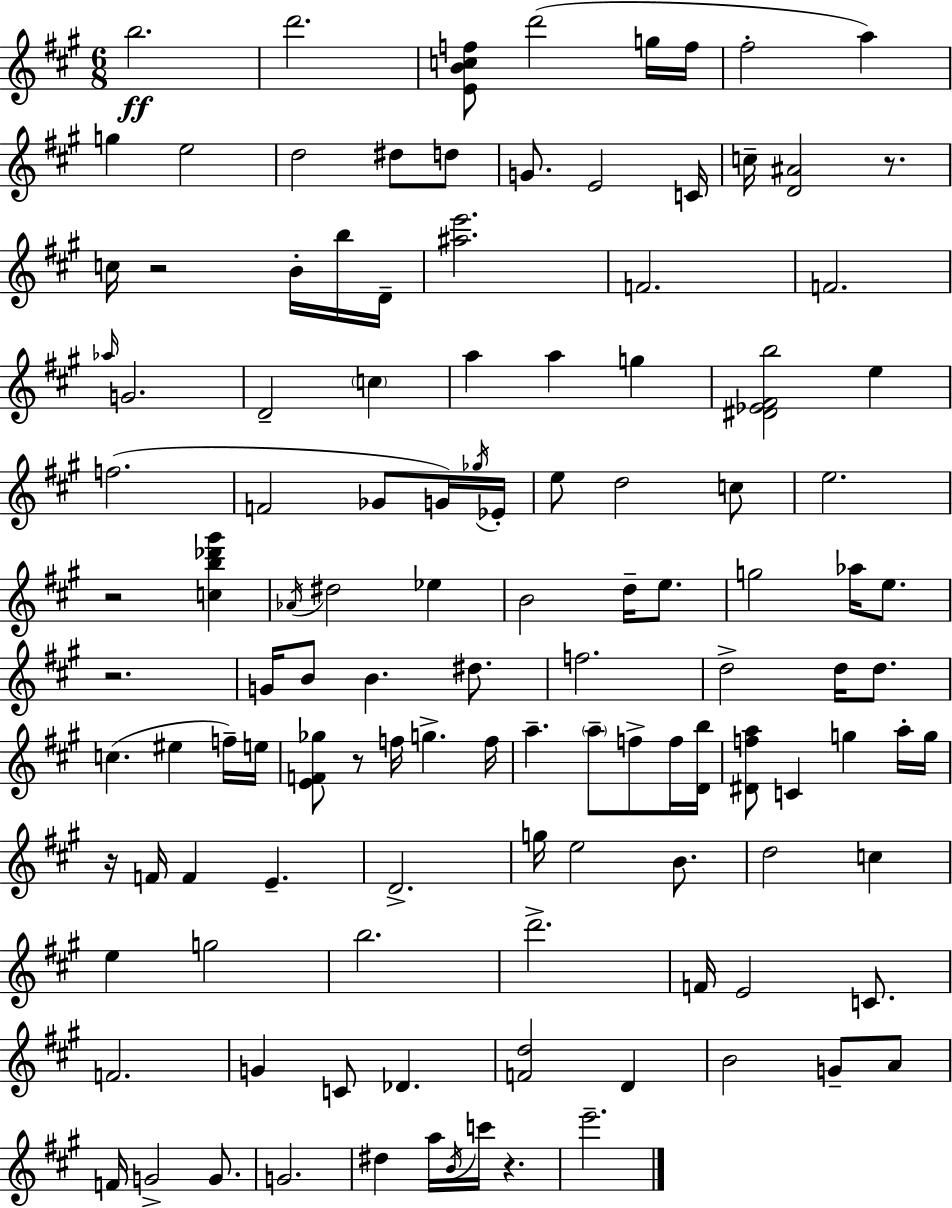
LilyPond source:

{
  \clef treble
  \numericTimeSignature
  \time 6/8
  \key a \major
  b''2.\ff | d'''2. | <e' b' c'' f''>8 d'''2( g''16 f''16 | fis''2-. a''4) | \break g''4 e''2 | d''2 dis''8 d''8 | g'8. e'2 c'16 | c''16-- <d' ais'>2 r8. | \break c''16 r2 b'16-. b''16 d'16-- | <ais'' e'''>2. | f'2. | f'2. | \break \grace { aes''16 } g'2. | d'2-- \parenthesize c''4 | a''4 a''4 g''4 | <dis' ees' fis' b''>2 e''4 | \break f''2.( | f'2 ges'8 g'16) \acciaccatura { ges''16 } ees'16-. | e''8 d''2 c''8 | e''2. | \break r2 <c'' b'' des''' gis'''>4 | \acciaccatura { aes'16 } dis''2 ees''4 | b'2 d''16-- e''8. | g''2 aes''16 e''8. | \break r2. | g'16 b'8 b'4. dis''8. | f''2. | d''2-> d''16 d''8. | \break c''4.( eis''4 f''16--) e''16 | <e' f' ges''>8 r8 f''16 g''4.-> f''16 | a''4.-- \parenthesize a''8-- f''8-> f''16 <d' b''>16 | <dis' f'' a''>8 c'4 g''4 a''16-. g''16 | \break r16 f'16 f'4 e'4.-- | d'2.-> | g''16 e''2 b'8. | d''2 c''4 | \break e''4 g''2 | b''2. | d'''2.-> | f'16 e'2 c'8. | \break f'2. | g'4 c'8 des'4. | <f' d''>2 d'4 | b'2 g'8-- a'8 | \break f'16 g'2-> g'8. | g'2. | dis''4 a''16 \acciaccatura { b'16 } c'''16 r4. | e'''2.-- | \break \bar "|."
}